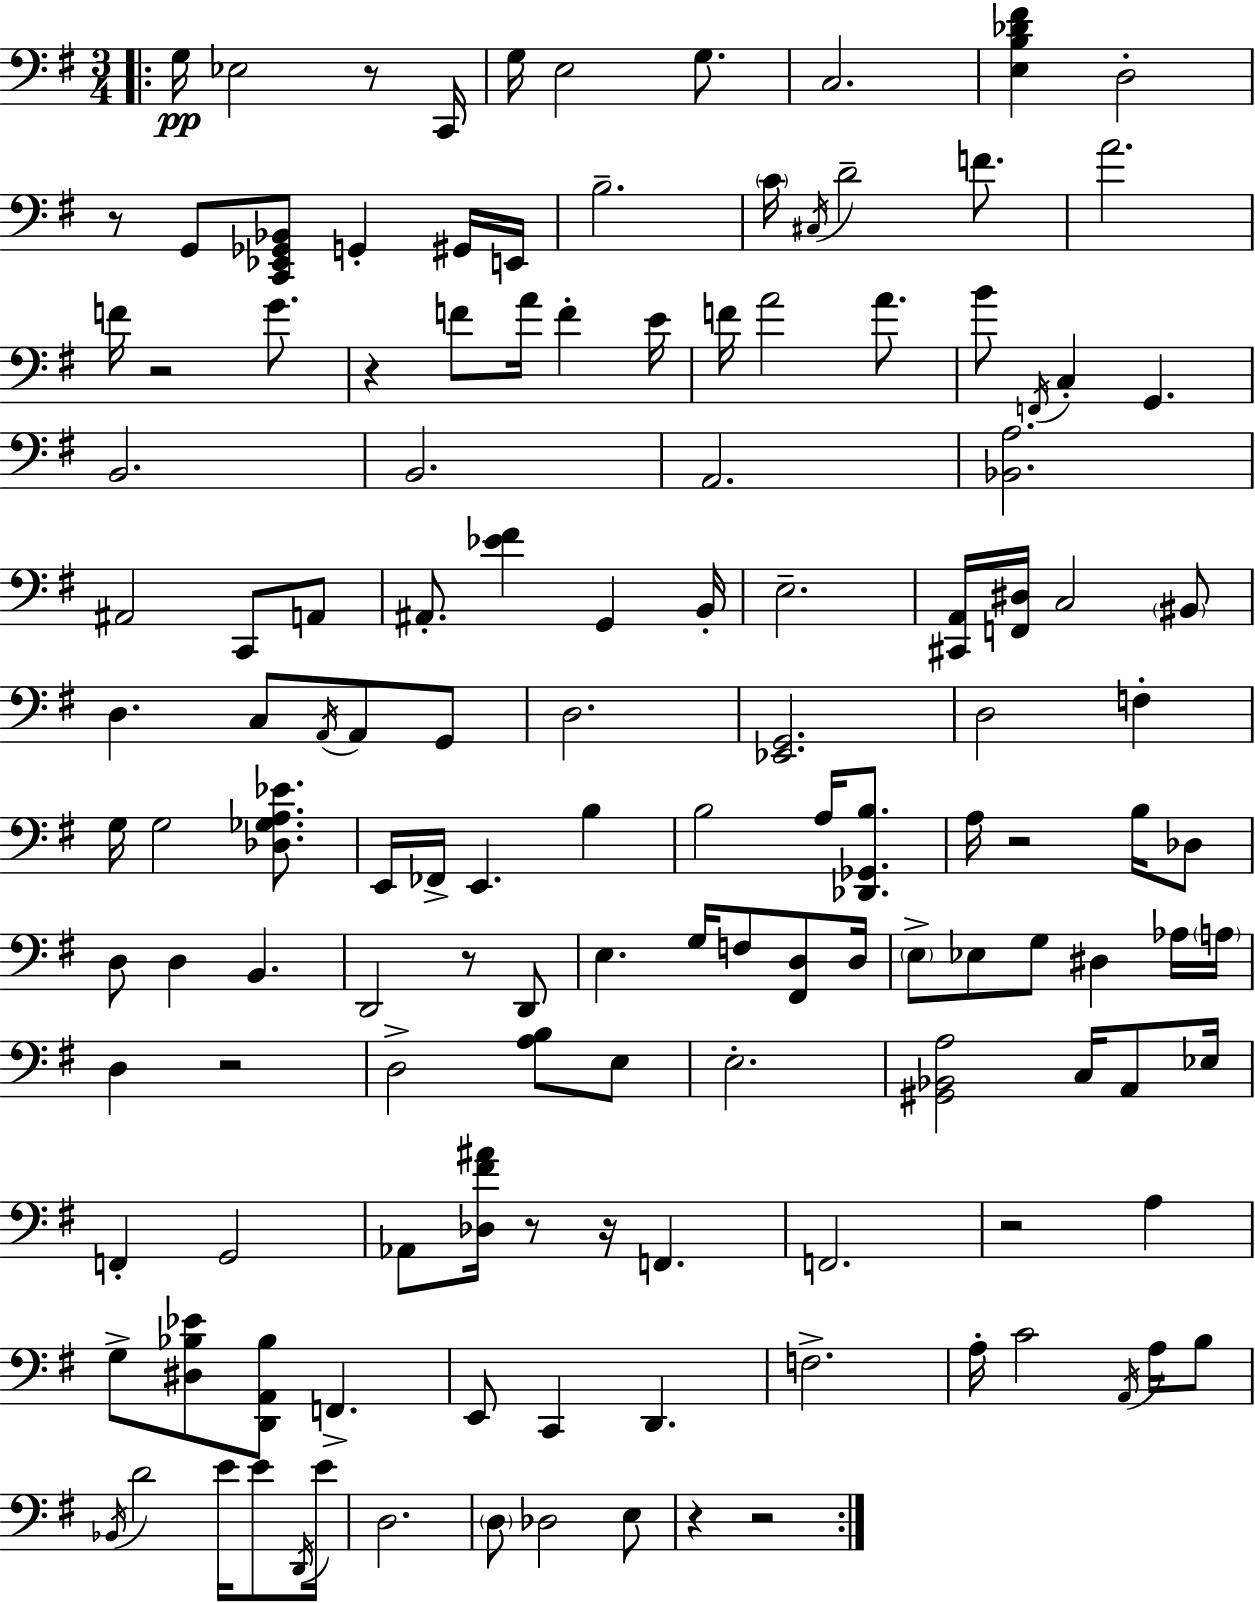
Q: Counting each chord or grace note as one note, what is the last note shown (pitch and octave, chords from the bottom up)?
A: E3